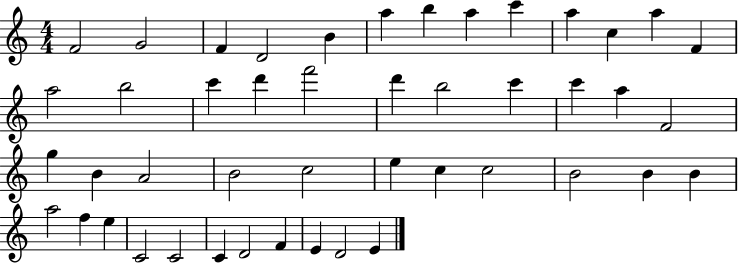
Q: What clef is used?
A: treble